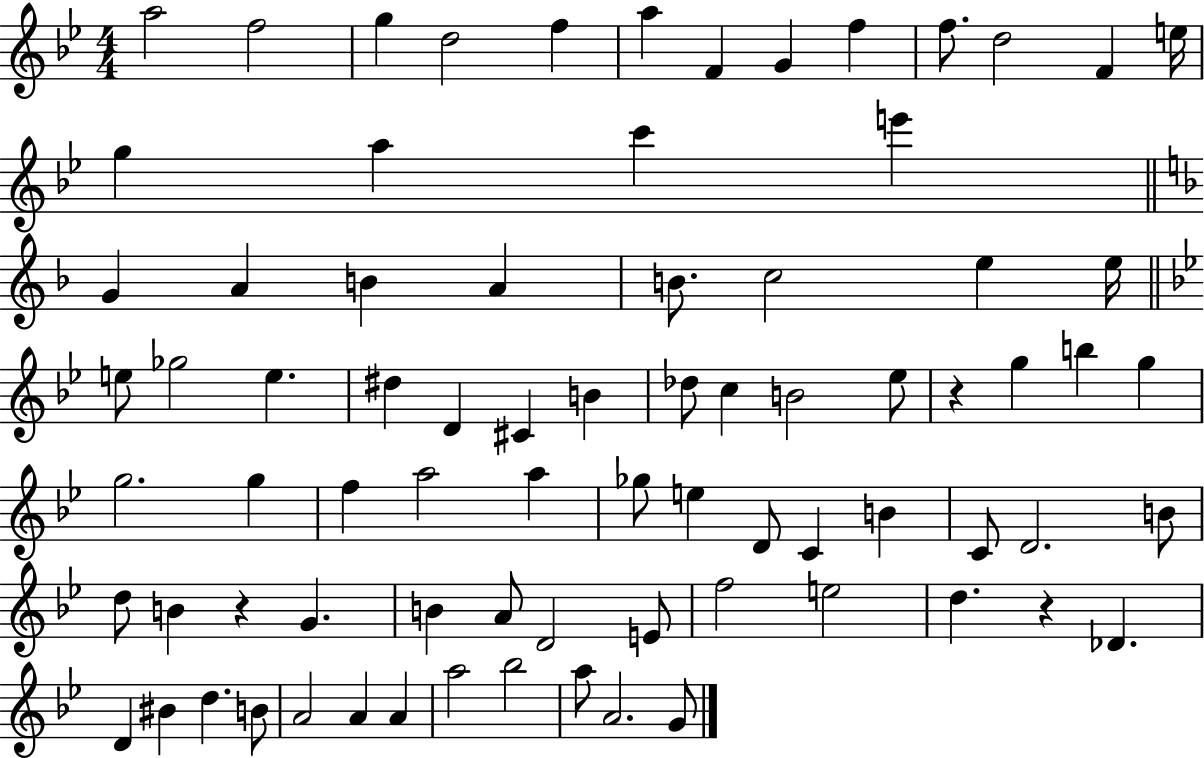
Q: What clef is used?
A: treble